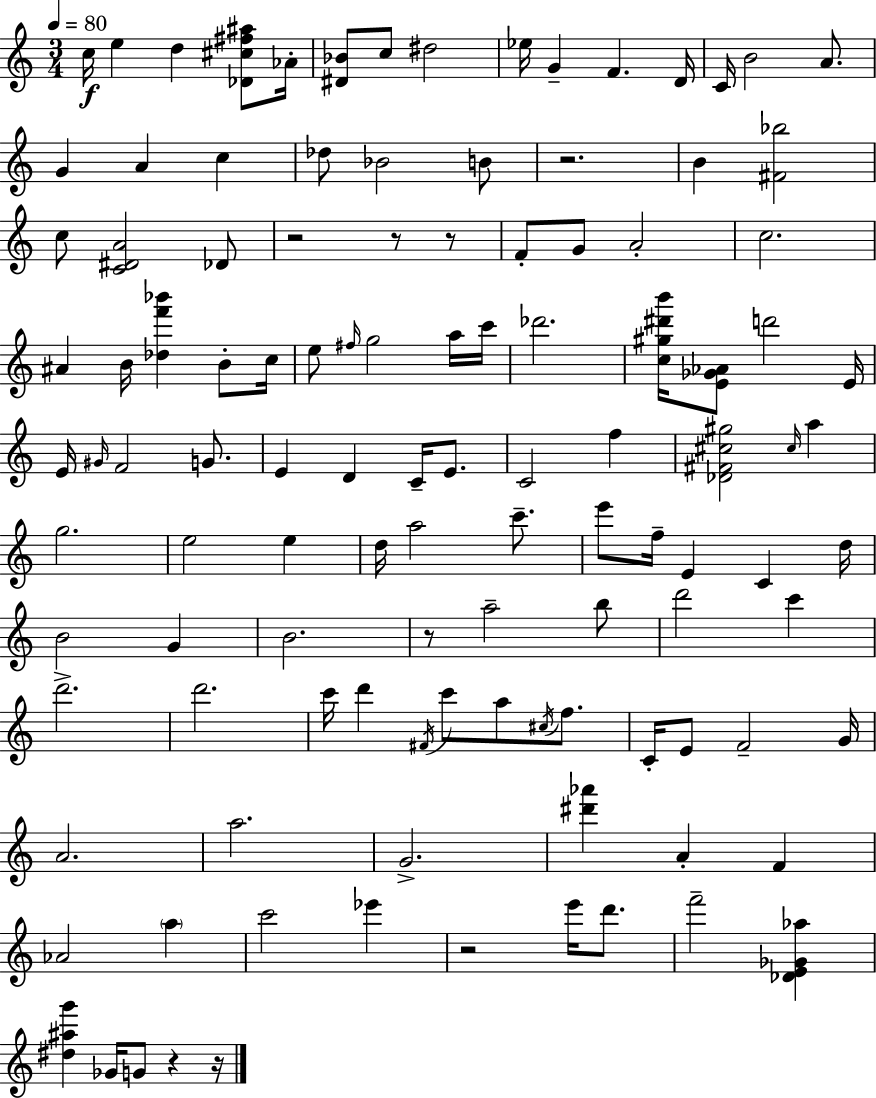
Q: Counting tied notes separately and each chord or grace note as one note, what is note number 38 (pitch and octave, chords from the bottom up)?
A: G5